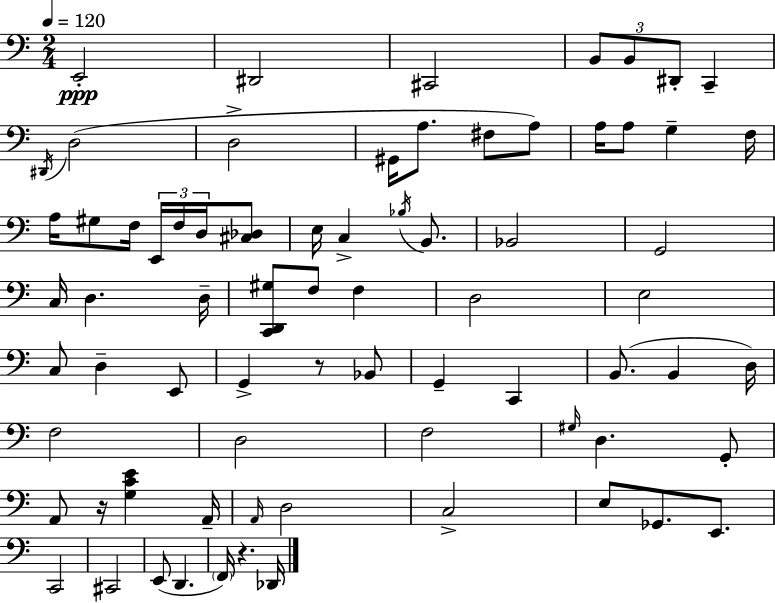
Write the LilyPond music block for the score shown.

{
  \clef bass
  \numericTimeSignature
  \time 2/4
  \key c \major
  \tempo 4 = 120
  e,2-.\ppp | dis,2 | cis,2 | \tuplet 3/2 { b,8 b,8 dis,8-. } c,4-- | \break \acciaccatura { dis,16 } d2( | d2-> | gis,16 a8. fis8 a8) | a16 a8 g4-- f16 | \break a16 gis8 f16 \tuplet 3/2 { e,16 f16 d16 } <cis des>8 | e16 c4-> \acciaccatura { bes16 } b,8. | bes,2 | g,2 | \break c16 d4. d16-- | <c, d, gis>8 f8 f4 | d2 | e2 | \break c8 d4-- e,8 | g,4-> r8 bes,8 | g,4-- c,4 | b,8.( b,4 d16) | \break f2 | d2 | f2 | \grace { gis16 } d4. g,8-. | \break a,8 r16 <g c' e'>4 a,16-- | \grace { a,16 } d2 | c2-> | e8 ges,8. e,8. | \break c,2 | cis,2 | e,8( d,4. | \parenthesize f,16) r4. des,16 | \break \bar "|."
}